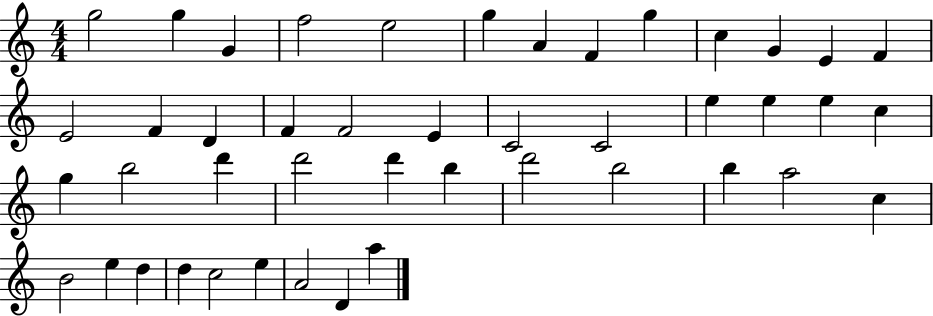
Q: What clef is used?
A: treble